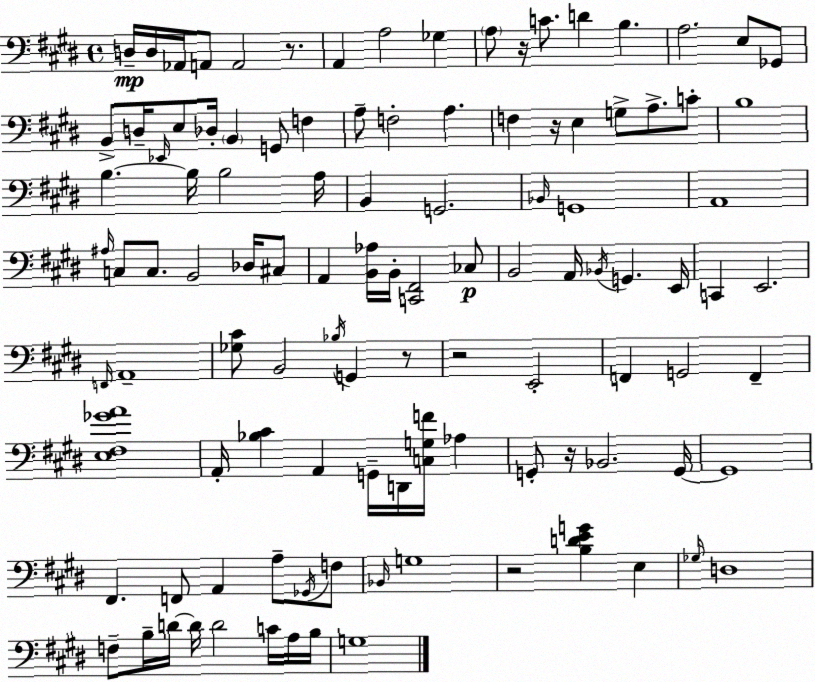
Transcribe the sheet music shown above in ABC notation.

X:1
T:
M:C
L:1/8
K:E clef=bass
!mp!!tenuto!=D,/2 =D,/2 _A,,/2 =A,, =A,,4 z3/2 | A,,2 A,4 _G,2 | A, z/2 =C3/2 =D2 B,3 | A,6 E, _G,, |
!accent!B,, !tenuto!=D,/2 {_E,,/2} =E, ._D,/2 B,,2 =G,, =F,2 | !tenuto!A, .=F,4 A,3 | =F,2 z/2 E,2 !accent!=G, !accent!A,3/2 .=C | B,8 |
B,3- B,/2 B,4 A,/2 | B,,2 =G,,6 | {_B,,/2} =G,,8 | A,,8 |
{^A,/2} =C, =C,3/2 B,,4 _D,/2 ^C, | A,,2 [B,,_A,]/2 .B,,/2 [=C,,F,,]4 !p!_C, | B,,4 A,,/2 {/_B,,/2} =G,,3 E,,/2 | =C,,2 E,,6 |
{=F,,/2} !tenuto!A,,8 | [_G,C] B,,4 {/_B,/2} =G,,2 z | z4 .E,,4 | =F,,2 =G,,4 !tenuto!=F,,2 |
[E,F,_GA]8 | .A,,/2 [_B,C]2 A,,2 !tenuto!=G,,/2 =D,,/2 [=C,=G,=F]/2 _A,2 | .=G,, z/2 _B,,6 =G,,/2- | =G,,8 |
F,,3 =F,, A,,2 !tenuto!A, {/_G,,/2} =F, | {_B,,/2} =G,8 | z4 [B,=DE=G]2 E,2 | {_G,/2} =D,8 |
!tenuto!=F, !tenuto!B,/2 =D/2- =D/2 =D4 =C/2 A,/2 B,/2 | =G,8 |]